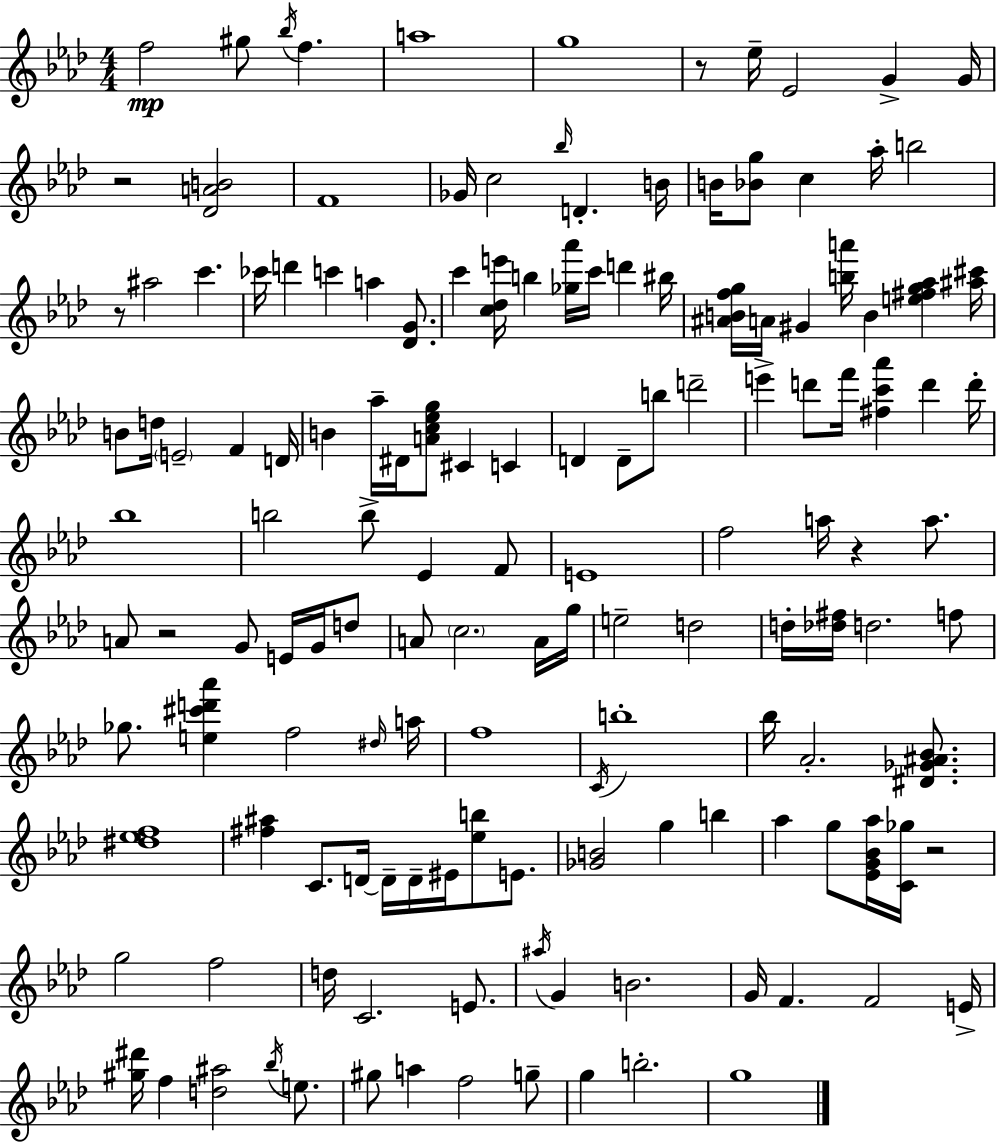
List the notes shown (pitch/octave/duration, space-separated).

F5/h G#5/e {Bb5/s} F5/q. A5/w G5/w R/e Eb5/s Eb4/h G4/q G4/s R/h [Db4,A4,B4]/h F4/w Gb4/s C5/h {Bb5/s} D4/q. B4/s B4/s [Bb4,G5]/e C5/q Ab5/s B5/h R/e A#5/h C6/q. Cb6/s D6/q C6/q A5/q [Db4,G4]/e. C6/q [C5,Db5,E6]/s B5/q [Gb5,Ab6]/s C6/s D6/q B#5/s [A#4,B4,F5,G5]/s A4/s G#4/q [B5,A6]/s B4/q [E5,F#5,G5,Ab5]/q [A#5,C#6]/s B4/e D5/s E4/h F4/q D4/s B4/q Ab5/s D#4/s [A4,C5,Eb5,G5]/e C#4/q C4/q D4/q D4/e B5/e D6/h E6/q D6/e F6/s [F#5,C6,Ab6]/q D6/q D6/s Bb5/w B5/h B5/e Eb4/q F4/e E4/w F5/h A5/s R/q A5/e. A4/e R/h G4/e E4/s G4/s D5/e A4/e C5/h. A4/s G5/s E5/h D5/h D5/s [Db5,F#5]/s D5/h. F5/e Gb5/e. [E5,C#6,D6,Ab6]/q F5/h {D#5/s} A5/s F5/w {C4/s} B5/w Bb5/s Ab4/h. [D#4,Gb4,A#4,Bb4]/e. [D#5,Eb5,F5]/w [F#5,A#5]/q C4/e. D4/s D4/s D4/s E#4/s [Eb5,B5]/e E4/e. [Gb4,B4]/h G5/q B5/q Ab5/q G5/e [Eb4,G4,Bb4,Ab5]/s [C4,Gb5]/s R/h G5/h F5/h D5/s C4/h. E4/e. {A#5/s} G4/q B4/h. G4/s F4/q. F4/h E4/s [G#5,D#6]/s F5/q [D5,A#5]/h {Bb5/s} E5/e. G#5/e A5/q F5/h G5/e G5/q B5/h. G5/w